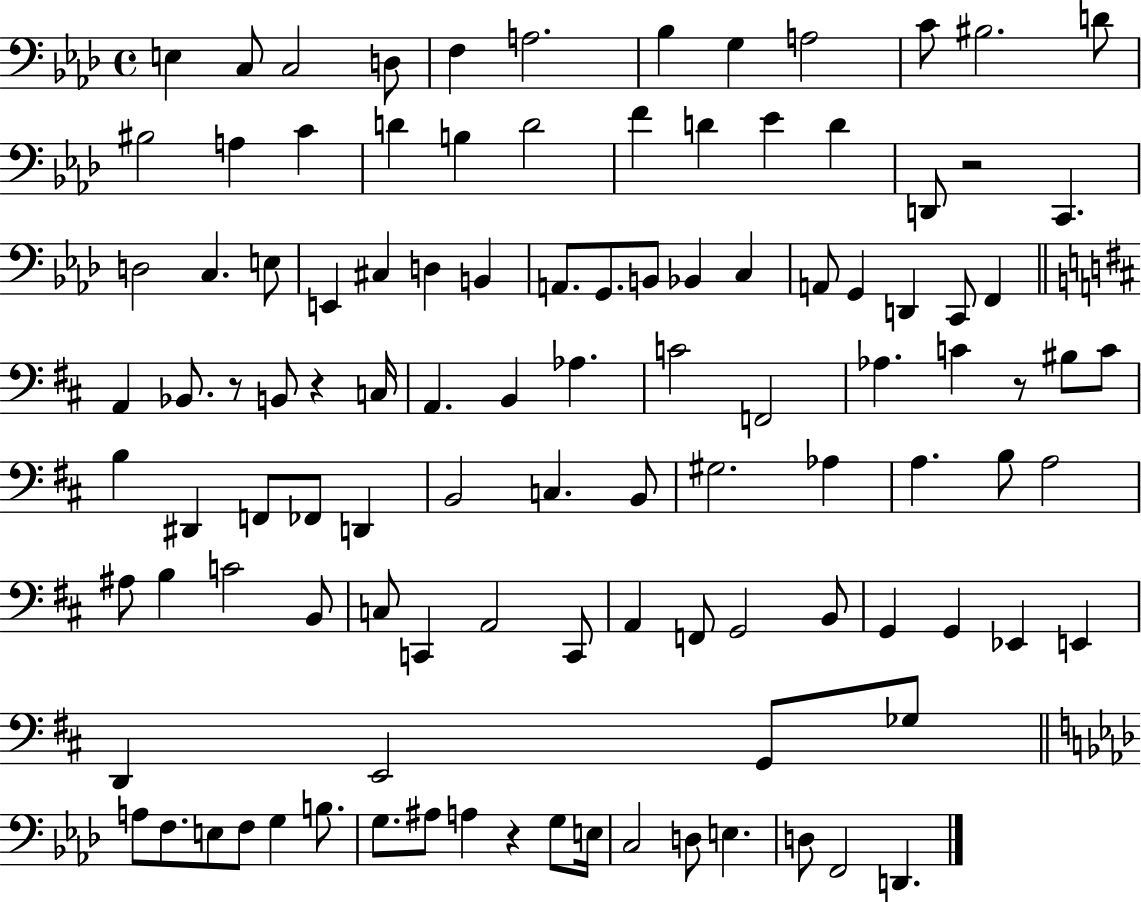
{
  \clef bass
  \time 4/4
  \defaultTimeSignature
  \key aes \major
  e4 c8 c2 d8 | f4 a2. | bes4 g4 a2 | c'8 bis2. d'8 | \break bis2 a4 c'4 | d'4 b4 d'2 | f'4 d'4 ees'4 d'4 | d,8 r2 c,4. | \break d2 c4. e8 | e,4 cis4 d4 b,4 | a,8. g,8. b,8 bes,4 c4 | a,8 g,4 d,4 c,8 f,4 | \break \bar "||" \break \key d \major a,4 bes,8. r8 b,8 r4 c16 | a,4. b,4 aes4. | c'2 f,2 | aes4. c'4 r8 bis8 c'8 | \break b4 dis,4 f,8 fes,8 d,4 | b,2 c4. b,8 | gis2. aes4 | a4. b8 a2 | \break ais8 b4 c'2 b,8 | c8 c,4 a,2 c,8 | a,4 f,8 g,2 b,8 | g,4 g,4 ees,4 e,4 | \break d,4 e,2 g,8 ges8 | \bar "||" \break \key aes \major a8 f8. e8 f8 g4 b8. | g8. ais8 a4 r4 g8 e16 | c2 d8 e4. | d8 f,2 d,4. | \break \bar "|."
}